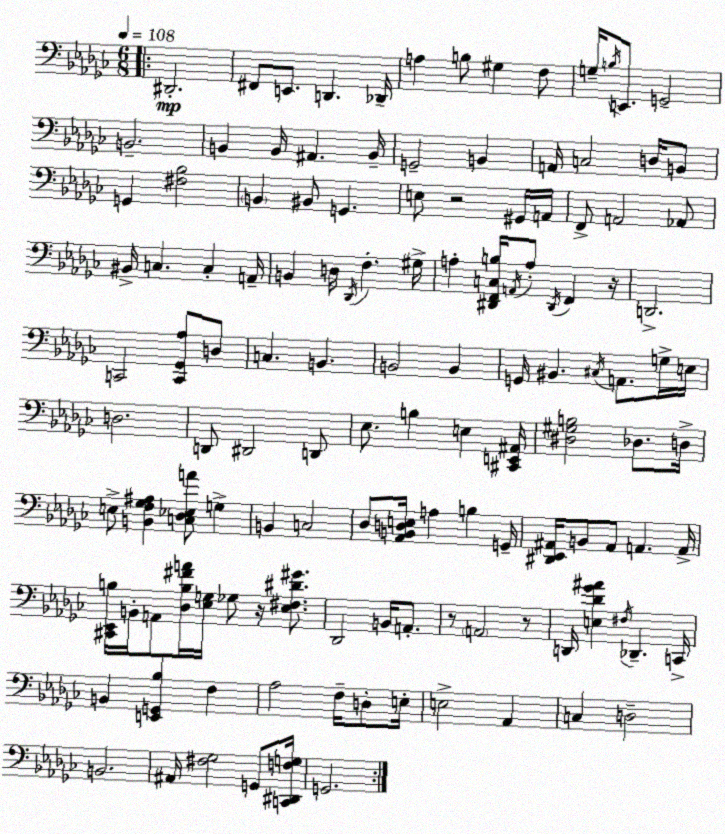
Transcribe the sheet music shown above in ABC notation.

X:1
T:
M:6/8
L:1/8
Q:1/4=108
K:Ebm clef=bass
|: !mp!.^D,,6 | ^F,, =E,,3/2 =D,,3 !tenuto!_D,,/2 | =A,2 =B, ^G,2 F, | !tenuto!=G,/2 {/=B,/2} =E,,3/2 !tenuto!=G,,4 |
!tenuto!=B,,6 | =B,,2 =B,,/2 ^A,,3 !tenuto!=B,,/2 | !tenuto!=G,,4 =B,,2 | =A,,/2 =C,4 =D,/2 =B,, |
=G,,2 [^F,B,]4 | =B,,2 ^B,, =G,,3 | =E, z4 ^G,,/2 =A,,/2 | !accent!F,, =A,,4 _A,, |
!accent!^B,,/2 =C,3 .=C,2 !tenuto!=A,,/2 | =B,,2 =D,/2 {/_D,,/2} .F,3 !accent!^G,/2 | .=A,2 [^D,,F,,=C,=B,]/2 {/=A,,/2} .=A, {/^D,,/2} F,,2 z/2 | !accent!=D,,6 |
=C,,4 [=C,,G,,A,] =D, | =C,3 =B,,3 | =B,,4 =B,,2 | =G,,/2 ^B,,3 {/^C,/2} =A,,3/2 !accent!=G,/2 =E,/2 |
=D,6 | =D,, ^D,,4 =D,, | E,3/2 =B,2 =E,2 [^C,,=E,,^A,,]/2 | [^D,^G,=B,]4 _D,3/2 !accent!=D,/2 |
!accent!=E, [=B,,F,G,^A,]2 [=C,D,_E,=A] !accent!=G,2 | =B,,2 =C,4 | D, [A,,=B,,=D,=E,]/2 =A,2 =B,2 !tenuto!=G,,/2 | [^D,,E,,^A,,]/2 =B,, ^A,, =A,,3 !accent!=A,,/2 |
[^C,,E,,=B,]/2 .=B,,/2 =A,, [D,=B,^F=A]/2 [E,=G,]/2 _G, z/2 [E,^F,^D^G]3/2 | D,,4 =B,,/2 .=A,,3/2 | z =A,,4 z | =D,,/2 [=E,_DG^A]2 {/^F,/2} !tenuto!_D,,3 !accent!=C,,/2 |
=B,,2 [=E,,=G,,_B,]2 F,2 | A,4 !tenuto!F,/2 .=D, .=E,/2 | !accent!=E,4 A,,2 | =C,2 !tenuto!=D,4 |
=B,,6 | ^A,,/2 [^F,G,]4 =G,, [=C,,^D,,=F,=G,]/2 | =G,,6 :|